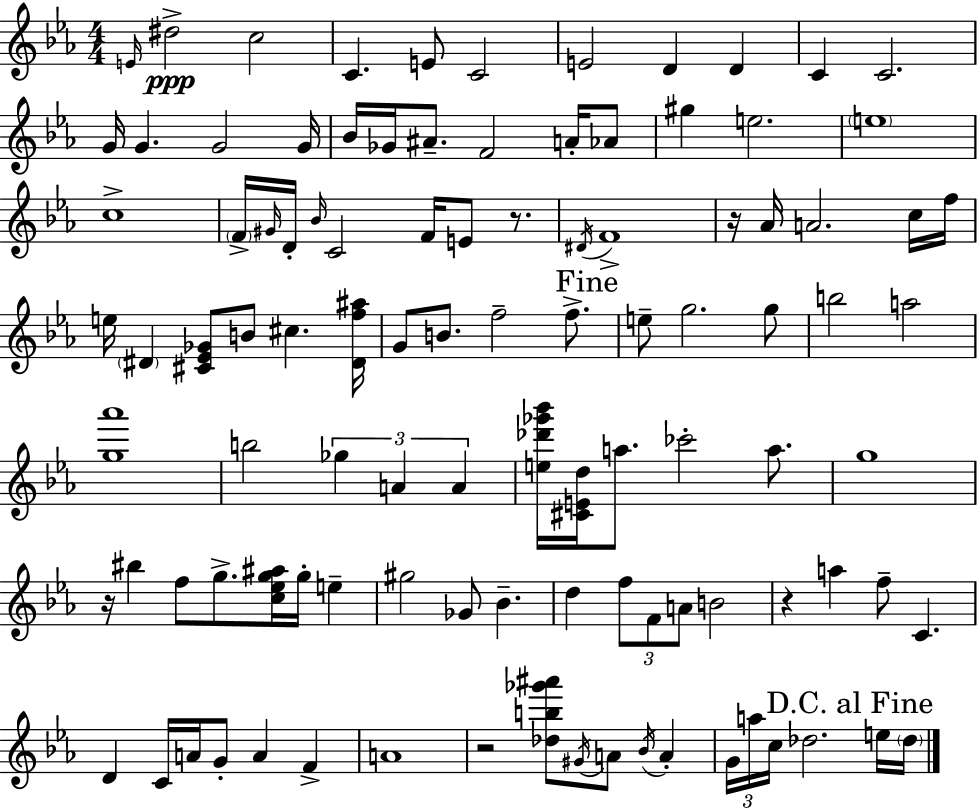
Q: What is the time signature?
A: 4/4